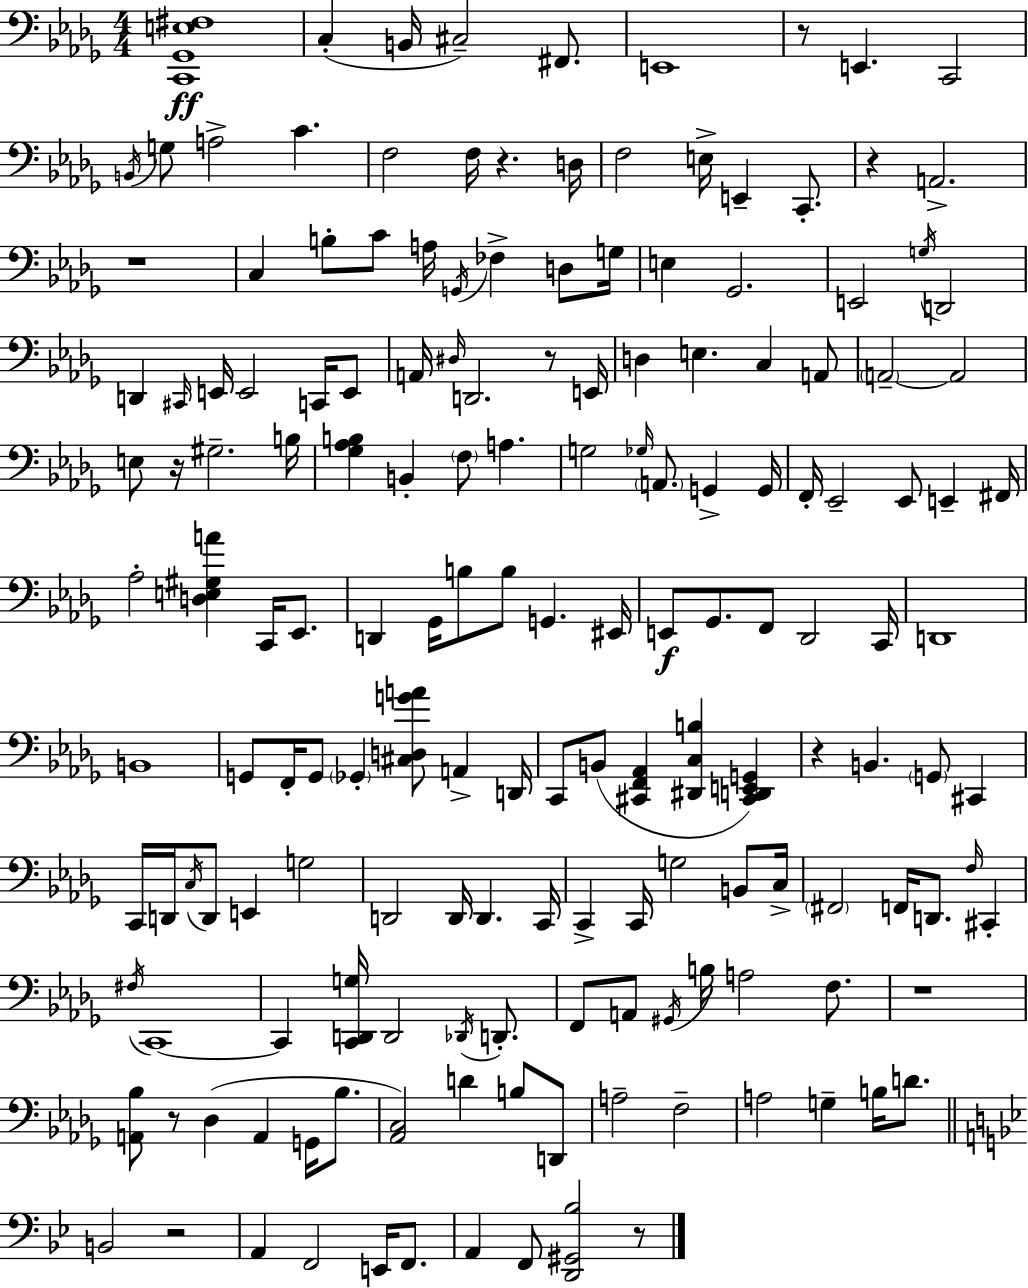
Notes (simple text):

[C2,Gb2,E3,F#3]/w C3/q B2/s C#3/h F#2/e. E2/w R/e E2/q. C2/h {B2/s} G3/e A3/h C4/q. F3/h F3/s R/q. D3/s F3/h E3/s E2/q C2/e. R/q A2/h. R/w C3/q B3/e C4/e A3/s {G2/s} Fb3/q D3/e G3/s E3/q Gb2/h. E2/h {G3/s} D2/h D2/q {C#2/s} E2/s E2/h C2/s E2/e A2/s {D#3/s} D2/h. R/e E2/s D3/q E3/q. C3/q A2/e A2/h A2/h E3/e R/s G#3/h. B3/s [Gb3,Ab3,B3]/q B2/q F3/e A3/q. G3/h {Gb3/s} A2/e. G2/q G2/s F2/s Eb2/h Eb2/e E2/q F#2/s Ab3/h [D3,E3,G#3,A4]/q C2/s Eb2/e. D2/q Gb2/s B3/e B3/e G2/q. E#2/s E2/e Gb2/e. F2/e Db2/h C2/s D2/w B2/w G2/e F2/s G2/e Gb2/q [C#3,D3,G4,A4]/e A2/q D2/s C2/e B2/e [C#2,F2,Ab2]/q [D#2,C3,B3]/q [C#2,D2,E2,G2]/q R/q B2/q. G2/e C#2/q C2/s D2/s {C3/s} D2/e E2/q G3/h D2/h D2/s D2/q. C2/s C2/q C2/s G3/h B2/e C3/s F#2/h F2/s D2/e. {F3/s} C#2/q {F#3/s} C2/w C2/q [C2,D2,G3]/s D2/h {Db2/s} D2/e. F2/e A2/e {G#2/s} B3/s A3/h F3/e. R/w [A2,Bb3]/e R/e Db3/q A2/q G2/s Bb3/e. [Ab2,C3]/h D4/q B3/e D2/e A3/h F3/h A3/h G3/q B3/s D4/e. B2/h R/h A2/q F2/h E2/s F2/e. A2/q F2/e [D2,G#2,Bb3]/h R/e